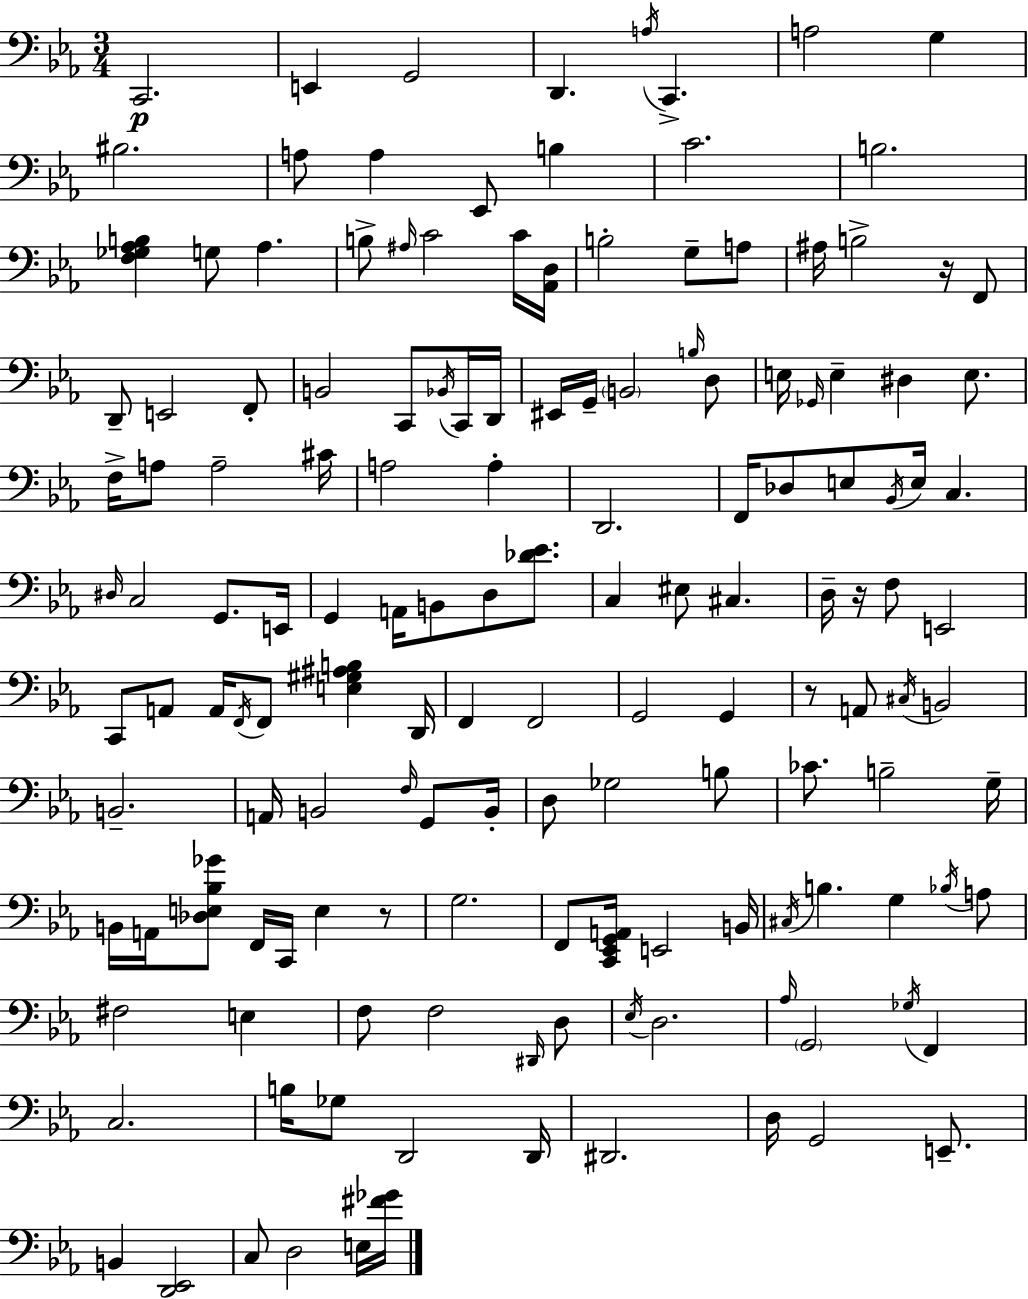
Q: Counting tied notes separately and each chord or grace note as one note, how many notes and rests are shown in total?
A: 148